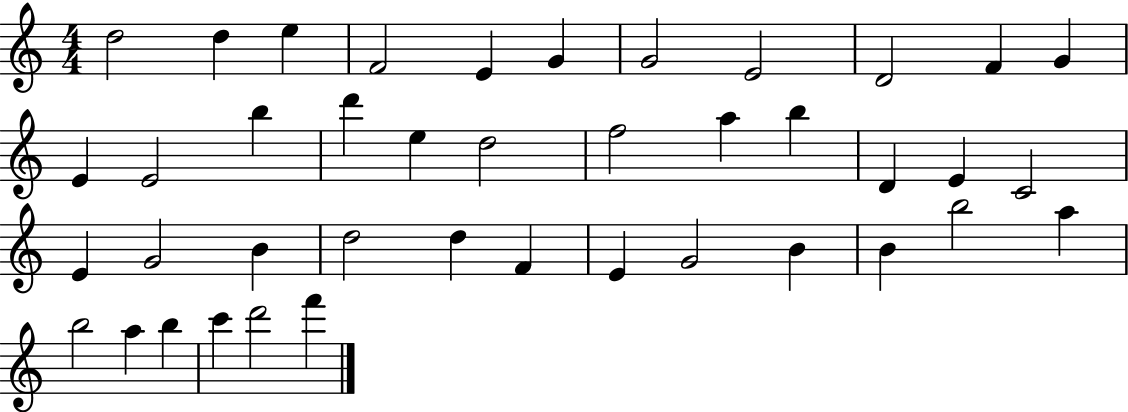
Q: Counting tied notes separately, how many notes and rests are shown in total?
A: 41